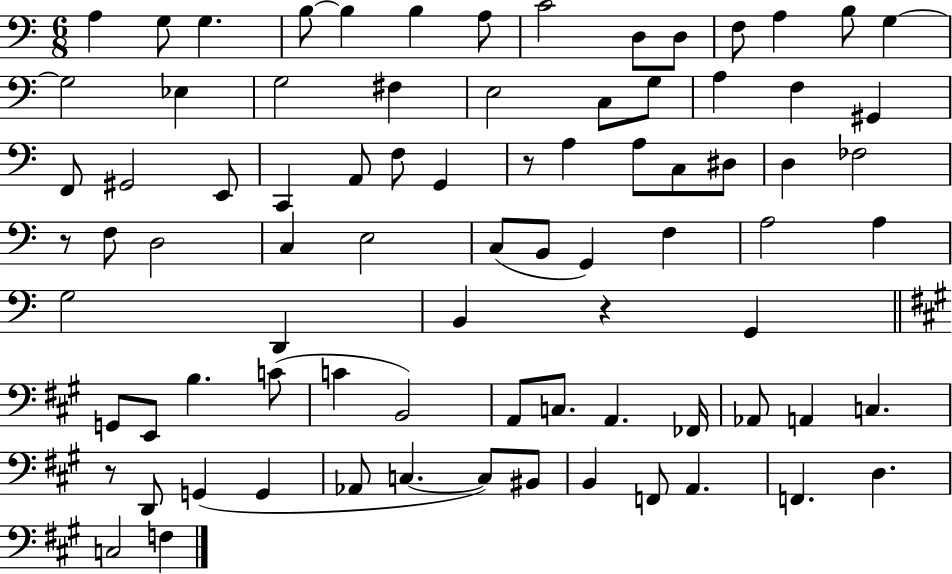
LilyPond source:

{
  \clef bass
  \numericTimeSignature
  \time 6/8
  \key c \major
  a4 g8 g4. | b8~ b4 b4 a8 | c'2 d8 d8 | f8 a4 b8 g4~ | \break g2 ees4 | g2 fis4 | e2 c8 g8 | a4 f4 gis,4 | \break f,8 gis,2 e,8 | c,4 a,8 f8 g,4 | r8 a4 a8 c8 dis8 | d4 fes2 | \break r8 f8 d2 | c4 e2 | c8( b,8 g,4) f4 | a2 a4 | \break g2 d,4 | b,4 r4 g,4 | \bar "||" \break \key a \major g,8 e,8 b4. c'8( | c'4 b,2) | a,8 c8. a,4. fes,16 | aes,8 a,4 c4. | \break r8 d,8 g,4( g,4 | aes,8 c4.~ c8) bis,8 | b,4 f,8 a,4. | f,4. d4. | \break c2 f4 | \bar "|."
}